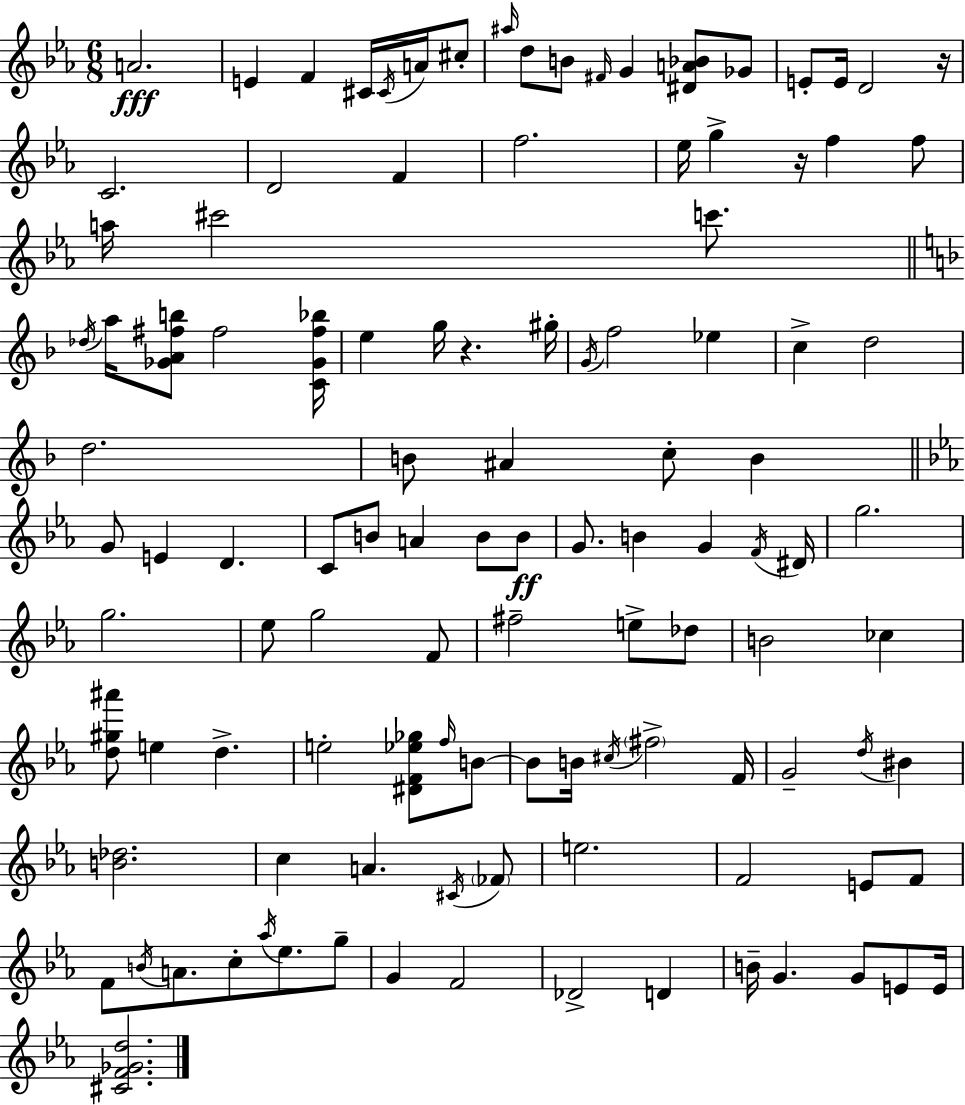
A4/h. E4/q F4/q C#4/s {C#4/s} A4/s C#5/e {A#5/s} D5/e B4/e {F#4/s} G4/q [D#4,A4,Bb4]/e Gb4/e E4/e E4/s D4/h R/s C4/h. D4/h F4/q F5/h. Eb5/s G5/q R/s F5/q F5/e A5/s C#6/h C6/e. {Db5/s} A5/s [Gb4,A4,F#5,B5]/e F#5/h [C4,Gb4,F#5,Bb5]/s E5/q G5/s R/q. G#5/s {G4/s} F5/h Eb5/q C5/q D5/h D5/h. B4/e A#4/q C5/e B4/q G4/e E4/q D4/q. C4/e B4/e A4/q B4/e B4/e G4/e. B4/q G4/q {F4/s} D#4/s G5/h. G5/h. Eb5/e G5/h F4/e F#5/h E5/e Db5/e B4/h Cb5/q [D5,G#5,A#6]/e E5/q D5/q. E5/h [D#4,F4,Eb5,Gb5]/e {F5/s} B4/e B4/e B4/s {C#5/s} F#5/h F4/s G4/h {D5/s} B#4/q [B4,Db5]/h. C5/q A4/q. {C#4/s} Fb4/e E5/h. F4/h E4/e F4/e F4/e {B4/s} A4/e. C5/e {Ab5/s} Eb5/e. G5/e G4/q F4/h Db4/h D4/q B4/s G4/q. G4/e E4/e E4/s [C#4,F4,Gb4,D5]/h.